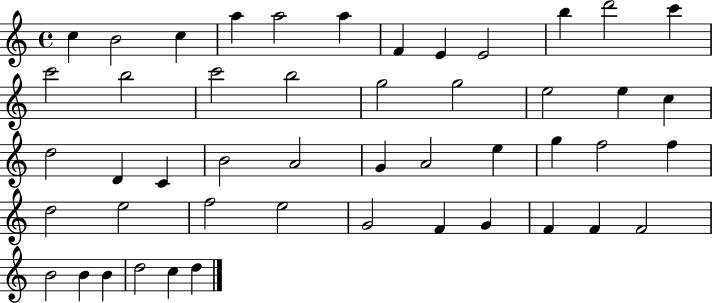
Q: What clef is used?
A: treble